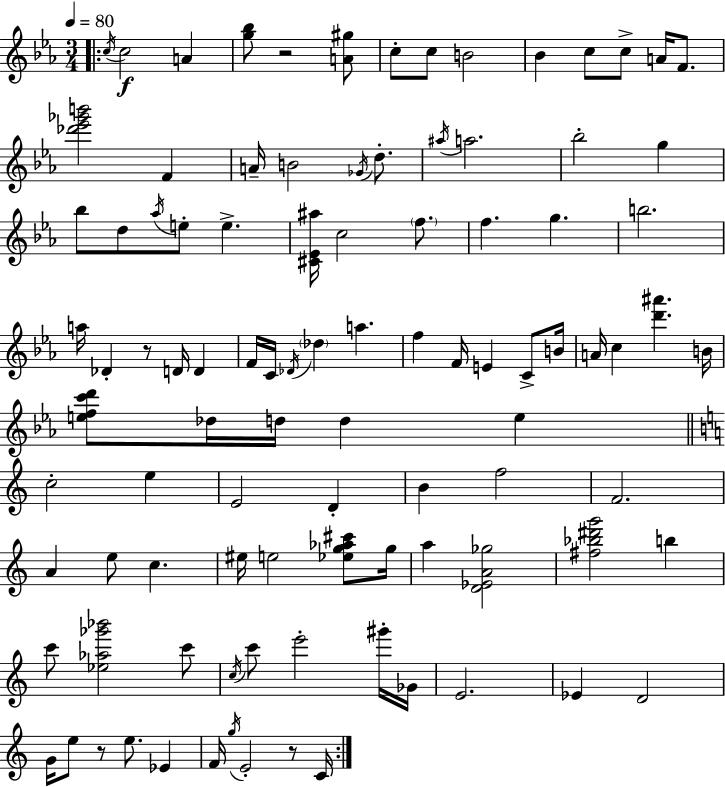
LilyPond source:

{
  \clef treble
  \numericTimeSignature
  \time 3/4
  \key ees \major
  \tempo 4 = 80
  \repeat volta 2 { \bar ".|:" \acciaccatura { c''16 }\f c''2 a'4 | <g'' bes''>8 r2 <a' gis''>8 | c''8-. c''8 b'2 | bes'4 c''8 c''8-> a'16 f'8. | \break <des''' ees''' ges''' b'''>2 f'4 | a'16-- b'2 \acciaccatura { ges'16 } d''8.-. | \acciaccatura { ais''16 } a''2. | bes''2-. g''4 | \break bes''8 d''8 \acciaccatura { aes''16 } e''8-. e''4.-> | <cis' ees' ais''>16 c''2 \parenthesize f''8. | f''4. g''4. | b''2. | \break a''16 des'4-. r8 d'16 d'4 | f'16 c'16 \acciaccatura { des'16 } \parenthesize des''4 a''4. | f''4 f'16 e'4 c'8-> b'16 | a'16 c''4 <d''' ais'''>4. b'16 | \break <e'' f'' c''' d'''>8 des''16 d''16 d''4 e''4 | \bar "||" \break \key a \minor c''2-. e''4 | e'2 d'4-. | b'4 f''2 | f'2. | \break a'4 e''8 c''4. | eis''16 e''2 <ees'' g'' aes'' cis'''>8 g''16 | a''4 <d' ees' a' ges''>2 | <fis'' bes'' dis''' g'''>2 b''4 | \break c'''8 <ees'' aes'' ges''' bes'''>2 c'''8 | \acciaccatura { c''16 } c'''8 e'''2-. gis'''16-. ges'16 | e'2. | ees'4 d'2 | \break g'16 e''8 r8 e''8. ees'4 | f'16 \acciaccatura { g''16 } e'2-. r8 c'16 | }
}